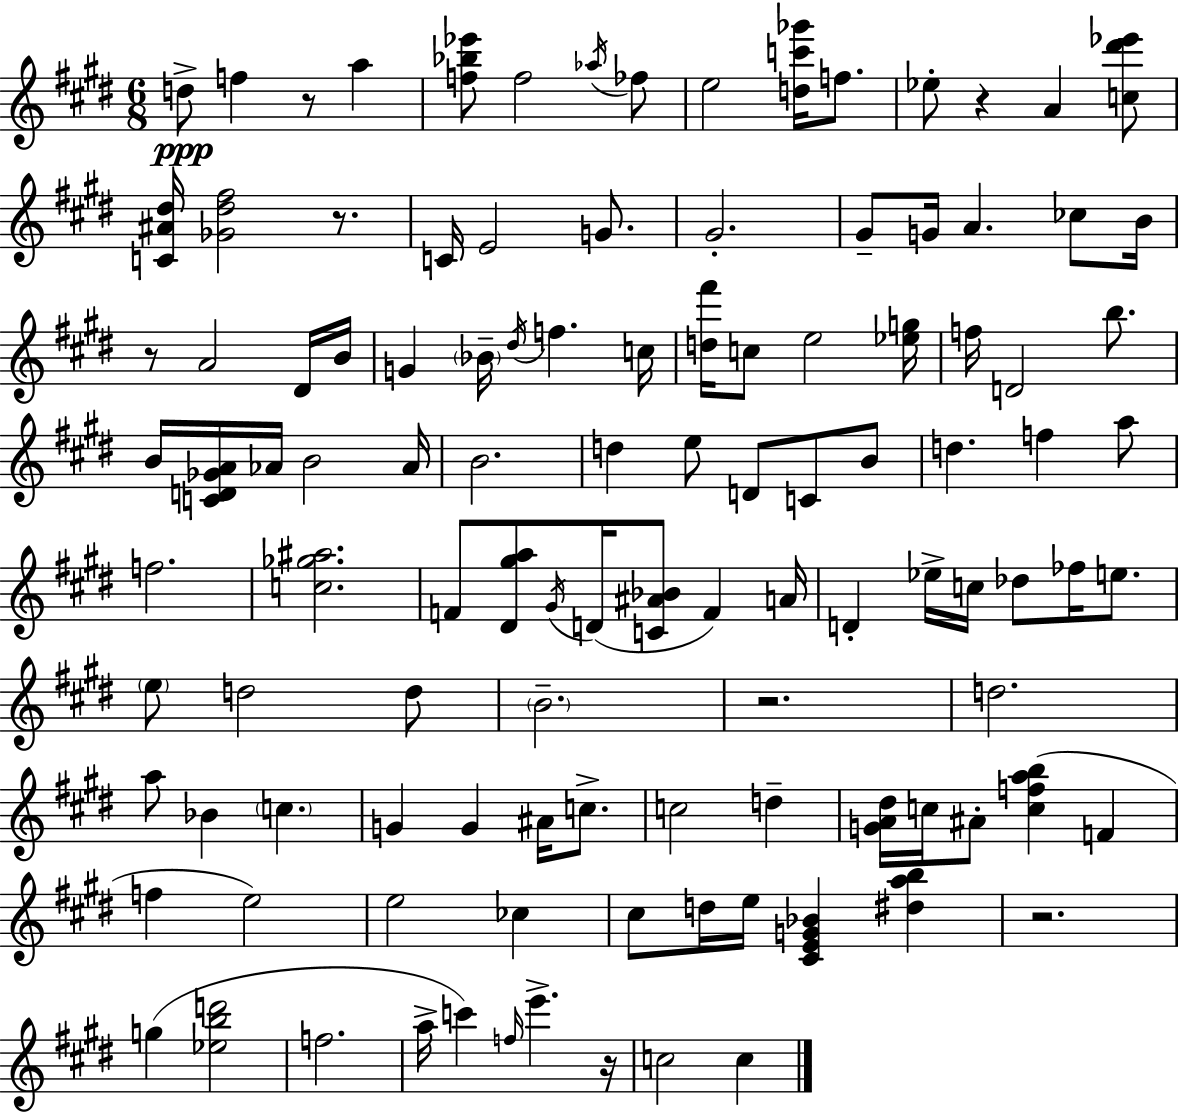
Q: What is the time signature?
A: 6/8